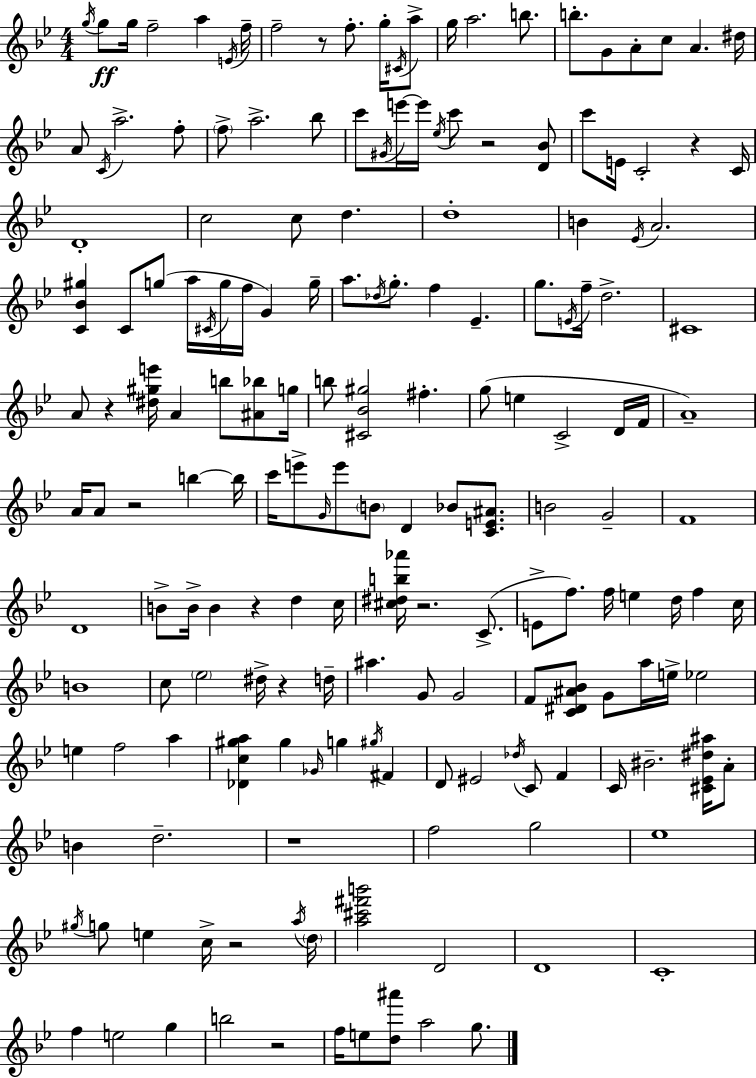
{G5/s} G5/e G5/s F5/h A5/q {E4/s} F5/s F5/h R/e F5/e. G5/s {C#4/s} A5/e G5/s A5/h. B5/e. B5/e. G4/e A4/e C5/e A4/q. D#5/s A4/e {C4/s} A5/h. F5/e F5/e A5/h. Bb5/e C6/e {G#4/s} E6/s E6/s {Eb5/s} C6/e R/h [D4,Bb4]/e C6/e E4/s C4/h R/q C4/s D4/w C5/h C5/e D5/q. D5/w B4/q {Eb4/s} A4/h. [C4,Bb4,G#5]/q C4/e G5/e A5/s {C#4/s} G5/s F5/s G4/q G5/s A5/e. {Db5/s} G5/e. F5/q Eb4/q. G5/e. {E4/s} F5/s D5/h. C#4/w A4/e R/q [D#5,G#5,E6]/s A4/q B5/e [A#4,Bb5]/e G5/s B5/e [C#4,Bb4,G#5]/h F#5/q. G5/e E5/q C4/h D4/s F4/s A4/w A4/s A4/e R/h B5/q B5/s C6/s E6/e {G4/s} E6/e B4/e D4/q Bb4/e [C4,E4,A#4]/e. B4/h G4/h F4/w D4/w B4/e B4/s B4/q R/q D5/q C5/s [C#5,D#5,B5,Ab6]/s R/h. C4/e. E4/e F5/e. F5/s E5/q D5/s F5/q C5/s B4/w C5/e Eb5/h D#5/s R/q D5/s A#5/q. G4/e G4/h F4/e [C4,D#4,A#4,Bb4]/e G4/e A5/s E5/s Eb5/h E5/q F5/h A5/q [Db4,C5,G#5,A5]/q G#5/q {Gb4/s} G5/q {G#5/s} F#4/q D4/e E#4/h {Db5/s} C4/e F4/q C4/s B#4/h. [C#4,Eb4,D#5,A#5]/s A4/e B4/q D5/h. R/w F5/h G5/h Eb5/w {G#5/s} G5/e E5/q C5/s R/h {A5/s} D5/s [A5,C#6,F#6,B6]/h D4/h D4/w C4/w F5/q E5/h G5/q B5/h R/h F5/s E5/e [D5,A#6]/e A5/h G5/e.